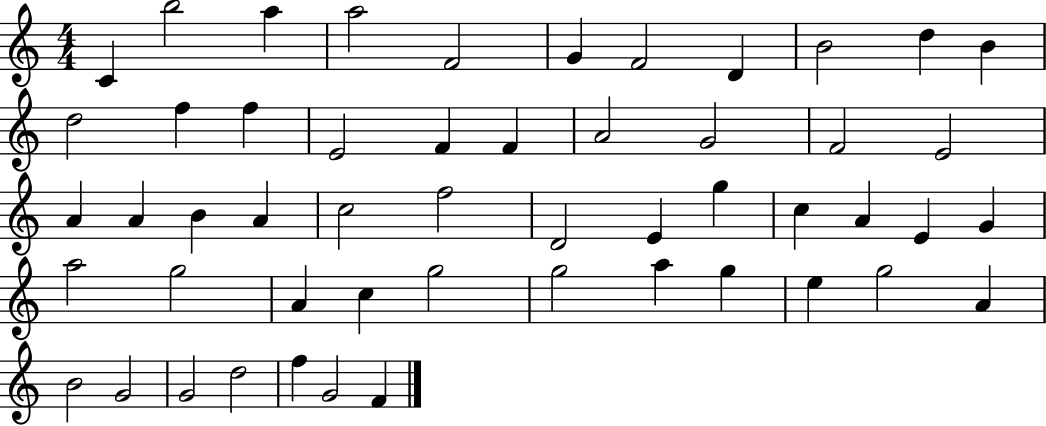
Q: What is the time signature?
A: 4/4